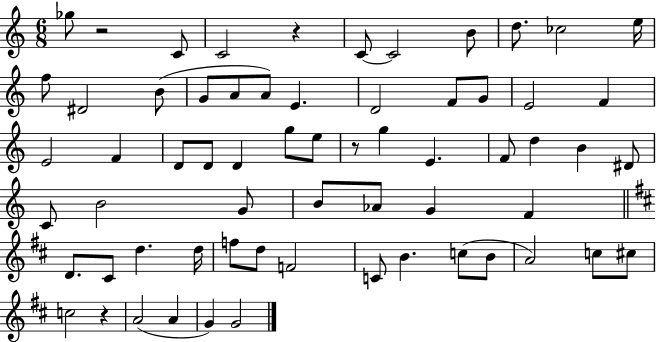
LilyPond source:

{
  \clef treble
  \numericTimeSignature
  \time 6/8
  \key c \major
  ges''8 r2 c'8 | c'2 r4 | c'8~ c'2 b'8 | d''8. ces''2 e''16 | \break f''8 dis'2 b'8( | g'8 a'8 a'8) e'4. | d'2 f'8 g'8 | e'2 f'4 | \break e'2 f'4 | d'8 d'8 d'4 g''8 e''8 | r8 g''4 e'4. | f'8 d''4 b'4 dis'8 | \break c'8 b'2 g'8 | b'8 aes'8 g'4 f'4 | \bar "||" \break \key d \major d'8. cis'8 d''4. d''16 | f''8 d''8 f'2 | c'8 b'4. c''8( b'8 | a'2) c''8 cis''8 | \break c''2 r4 | a'2( a'4 | g'4) g'2 | \bar "|."
}